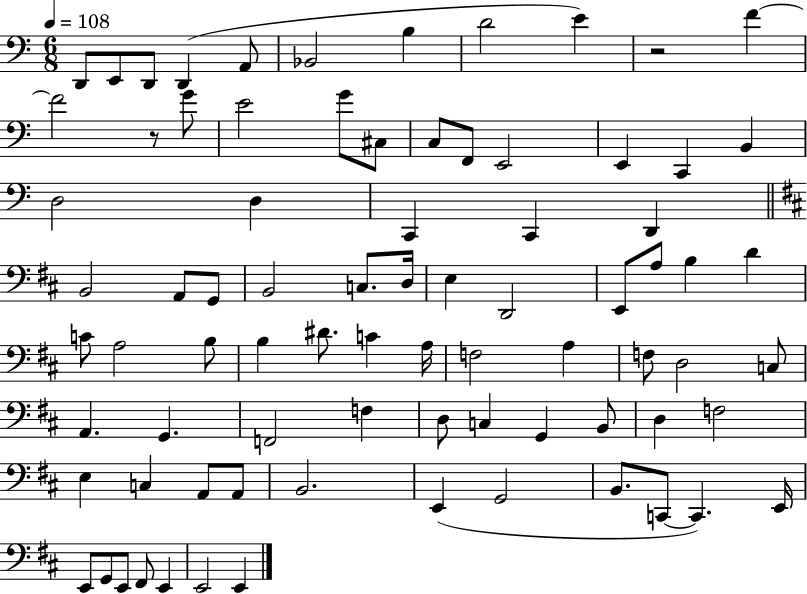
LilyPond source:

{
  \clef bass
  \numericTimeSignature
  \time 6/8
  \key c \major
  \tempo 4 = 108
  d,8 e,8 d,8 d,4( a,8 | bes,2 b4 | d'2 e'4) | r2 f'4~ | \break f'2 r8 g'8 | e'2 g'8 cis8 | c8 f,8 e,2 | e,4 c,4 b,4 | \break d2 d4 | c,4 c,4 d,4 | \bar "||" \break \key d \major b,2 a,8 g,8 | b,2 c8. d16 | e4 d,2 | e,8 a8 b4 d'4 | \break c'8 a2 b8 | b4 dis'8. c'4 a16 | f2 a4 | f8 d2 c8 | \break a,4. g,4. | f,2 f4 | d8 c4 g,4 b,8 | d4 f2 | \break e4 c4 a,8 a,8 | b,2. | e,4( g,2 | b,8. c,8~ c,4.) e,16 | \break e,8 g,8 e,8 fis,8 e,4 | e,2 e,4 | \bar "|."
}